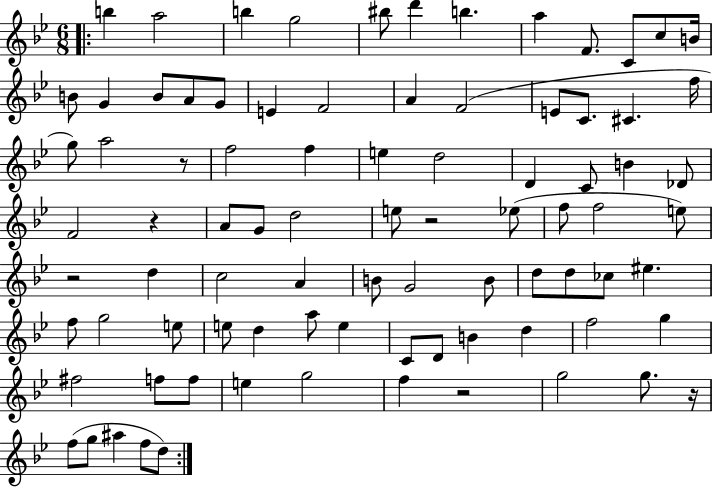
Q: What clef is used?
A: treble